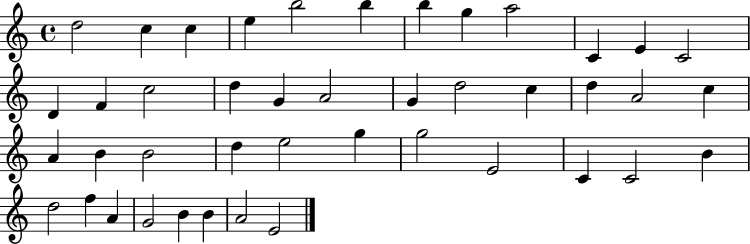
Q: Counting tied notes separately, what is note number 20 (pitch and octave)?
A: D5